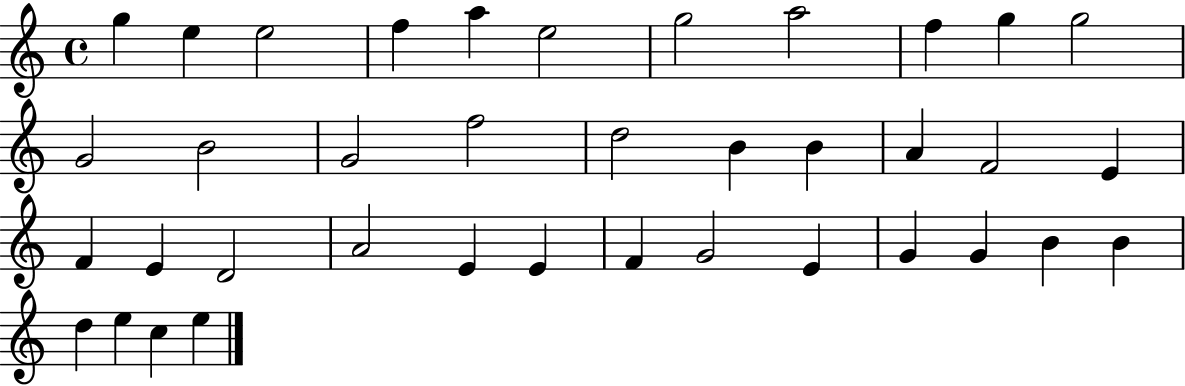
X:1
T:
M:C
L:1/8
K:C
g2 e2 e4 | f2 a2 e4 | g4 a4 | f2 g2 g4 |
G4 B4 | G4 f4 | d4 B2 B2 | A2 F4 E2 |
F2 E2 D4 | A4 E2 E2 | F2 G4 E2 | G2 G2 B2 B2 |
d2 e2 c2 e2 |]